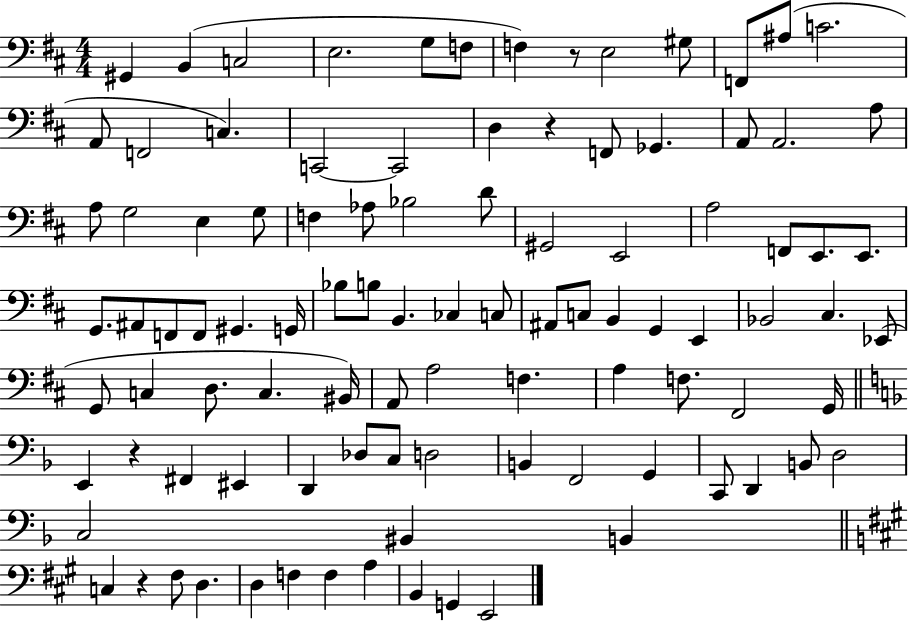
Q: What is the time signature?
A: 4/4